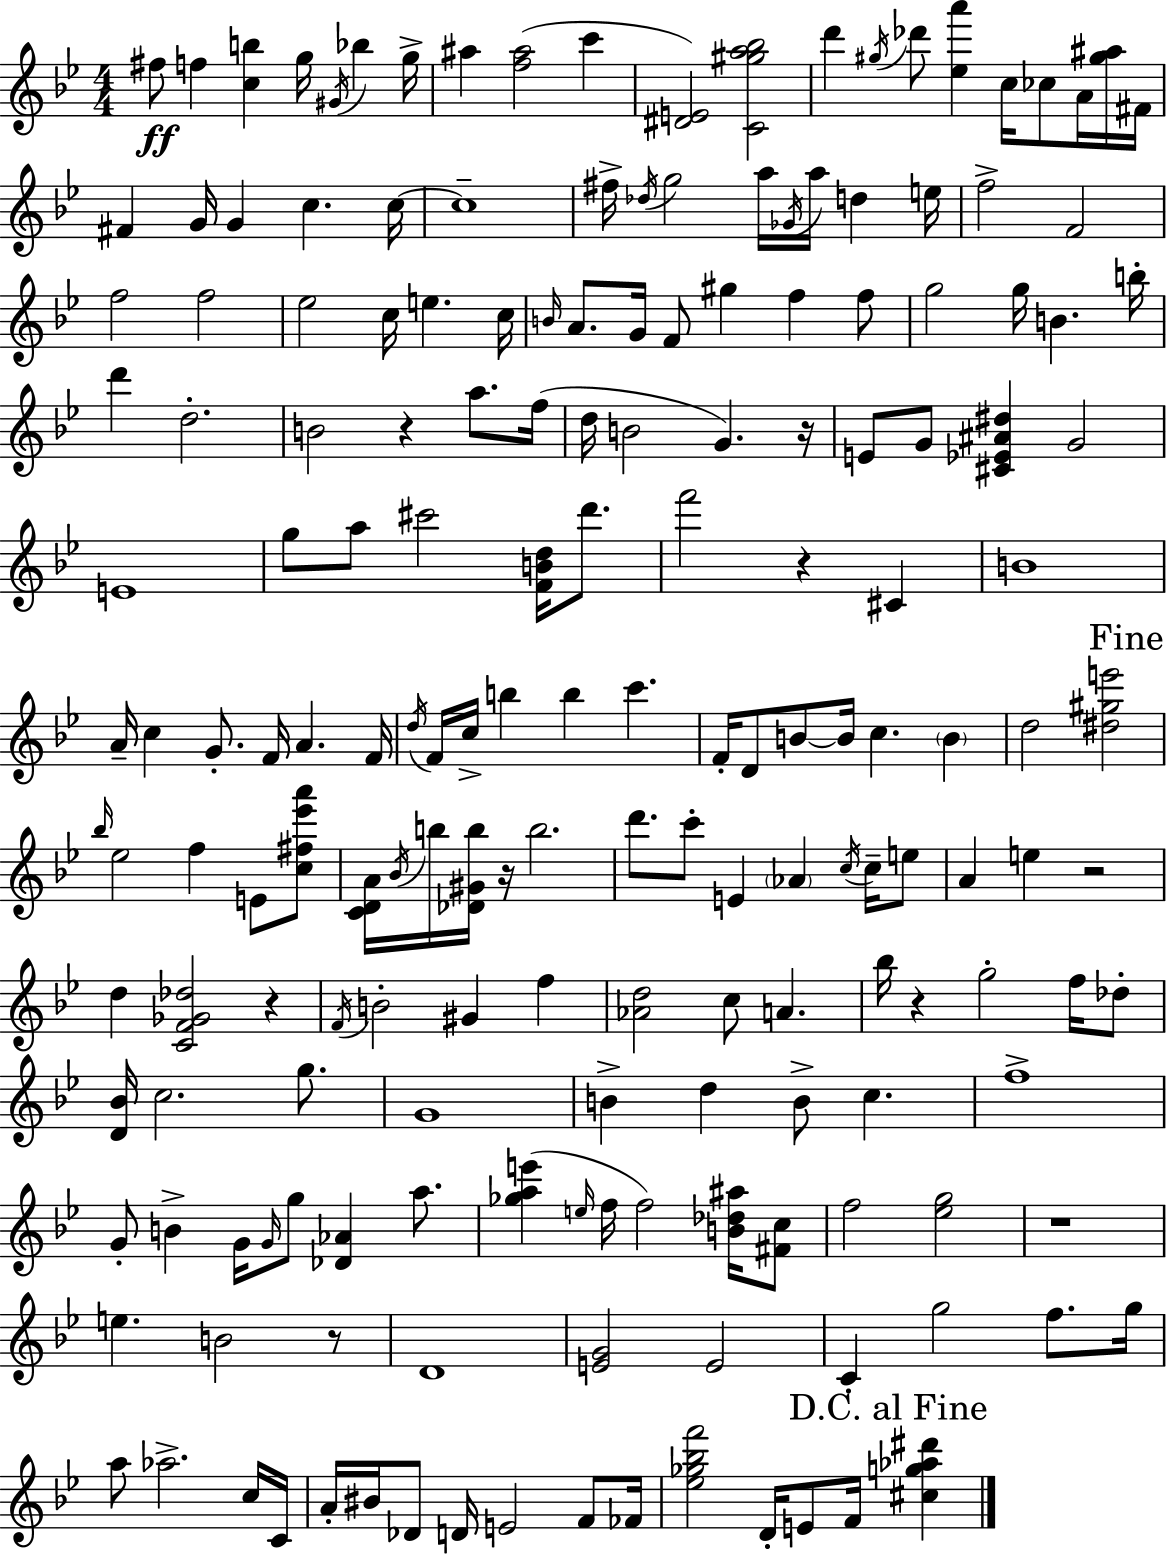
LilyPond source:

{
  \clef treble
  \numericTimeSignature
  \time 4/4
  \key g \minor
  fis''8\ff f''4 <c'' b''>4 g''16 \acciaccatura { gis'16 } bes''4 g''16-> | ais''4 <f'' ais''>2( c'''4 | <dis' e'>2) <c' gis'' a'' bes''>2 | d'''4 \acciaccatura { gis''16 } des'''8 <ees'' a'''>4 c''16 ces''8 a'16 <gis'' ais''>16 fis'16 | \break fis'4 g'16 g'4 c''4. c''16~ | c''1-- | fis''16-> \acciaccatura { des''16 } g''2 a''16 \acciaccatura { ges'16 } a''16 d''4 e''16 | f''2-> f'2 | \break f''2 f''2 | ees''2 c''16 e''4. c''16 | \grace { b'16 } a'8. g'16 f'8 gis''4 f''4 f''8 | g''2 g''16 b'4. b''16-. | \break d'''4 d''2.-. | b'2 r4 a''8. f''16( | d''16 b'2 g'4.) r16 | e'8 g'8 <cis' ees' ais' dis''>4 g'2 | \break e'1 | g''8 a''8 cis'''2 <f' b' d''>16 d'''8. | f'''2 r4 cis'4 | b'1 | \break a'16-- c''4 g'8.-. f'16 a'4. f'16 | \acciaccatura { d''16 } f'16 c''16-> b''4 b''4 c'''4. | f'16-. d'8 b'8~ b'16 c''4. \parenthesize b'4 | d''2 <dis'' gis'' e'''>2 | \break \once \override Score.RehearsalMark.break-visibility = #begin-of-line-invisible \once \override Score.RehearsalMark.self-alignment-X = #RIGHT \mark "Fine" \grace { bes''16 } ees''2 f''4 e'8 <c'' fis'' ees''' a'''>8 | <c' d' a'>16 \acciaccatura { bes'16 } b''16 <des' gis' b''>16 r16 b''2. | d'''8. c'''8-. e'4 \parenthesize aes'4 \acciaccatura { c''16 } c''16-- e''8 | a'4 e''4 r2 | \break d''4 <c' f' ges' des''>2 r4 | \acciaccatura { f'16 } b'2-. gis'4 f''4 | <aes' d''>2 c''8 a'4. | bes''16 r4 g''2-. f''16 des''8-. | \break <d' bes'>16 c''2. g''8. | g'1 | b'4-> d''4 b'8-> c''4. | f''1-> | \break g'8-. b'4-> g'16 \grace { g'16 } g''8 <des' aes'>4 a''8. | <ges'' a'' e'''>4( \grace { e''16 } f''16 f''2) <b' des'' ais''>16 <fis' c''>8 | f''2 <ees'' g''>2 | r1 | \break e''4. b'2 r8 | d'1 | <e' g'>2 e'2 | c'4-. g''2 f''8. g''16 | \break a''8 aes''2.-> c''16 c'16 | a'16-. bis'16 des'8 d'16 e'2 f'8 fes'16 | <ees'' ges'' bes'' f'''>2 d'16-. e'8 f'16 <cis'' g'' aes'' dis'''>4 | \once \override Score.RehearsalMark.break-visibility = #begin-of-line-invisible \once \override Score.RehearsalMark.self-alignment-X = #RIGHT \mark "D.C. al Fine" \bar "|."
}